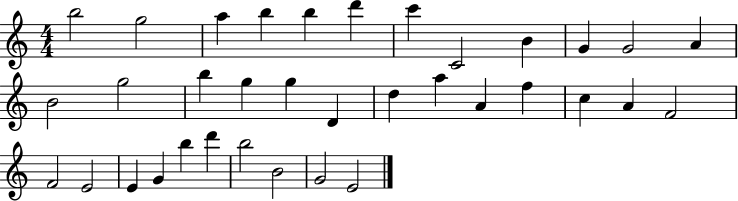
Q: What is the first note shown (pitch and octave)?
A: B5